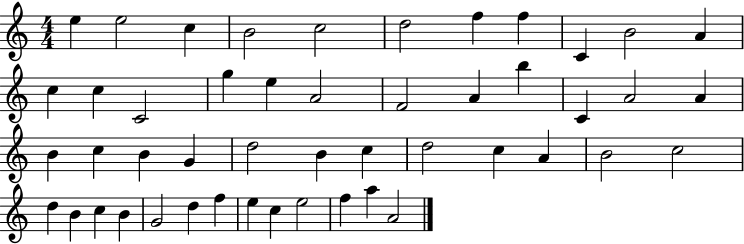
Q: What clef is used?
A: treble